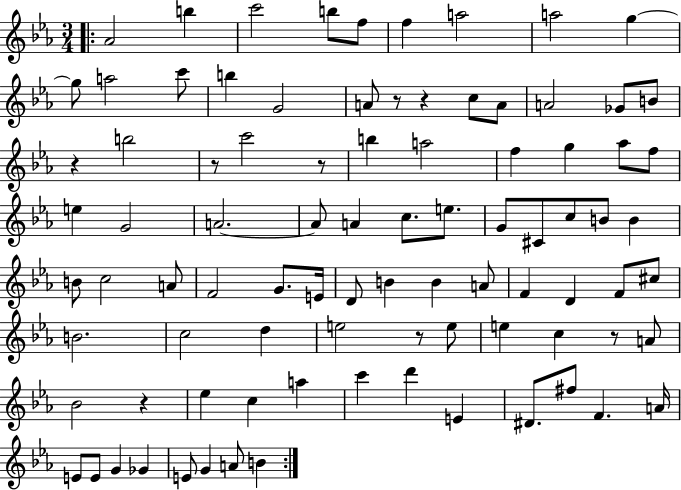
{
  \clef treble
  \numericTimeSignature
  \time 3/4
  \key ees \major
  \repeat volta 2 { \bar ".|:" aes'2 b''4 | c'''2 b''8 f''8 | f''4 a''2 | a''2 g''4~ | \break g''8 a''2 c'''8 | b''4 g'2 | a'8 r8 r4 c''8 a'8 | a'2 ges'8 b'8 | \break r4 b''2 | r8 c'''2 r8 | b''4 a''2 | f''4 g''4 aes''8 f''8 | \break e''4 g'2 | a'2.~ | a'8 a'4 c''8. e''8. | g'8 cis'8 c''8 b'8 b'4 | \break b'8 c''2 a'8 | f'2 g'8. e'16 | d'8 b'4 b'4 a'8 | f'4 d'4 f'8 cis''8 | \break b'2. | c''2 d''4 | e''2 r8 e''8 | e''4 c''4 r8 a'8 | \break bes'2 r4 | ees''4 c''4 a''4 | c'''4 d'''4 e'4 | dis'8. fis''8 f'4. a'16 | \break e'8 e'8 g'4 ges'4 | e'8 g'4 a'8 b'4 | }
}